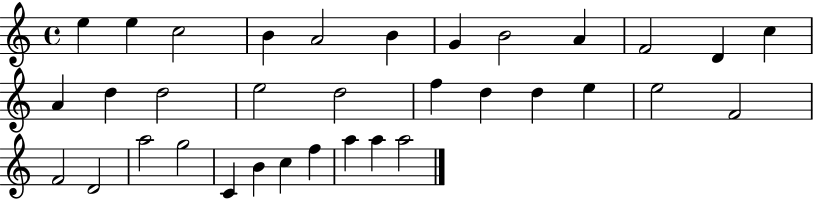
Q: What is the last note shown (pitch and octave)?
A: A5